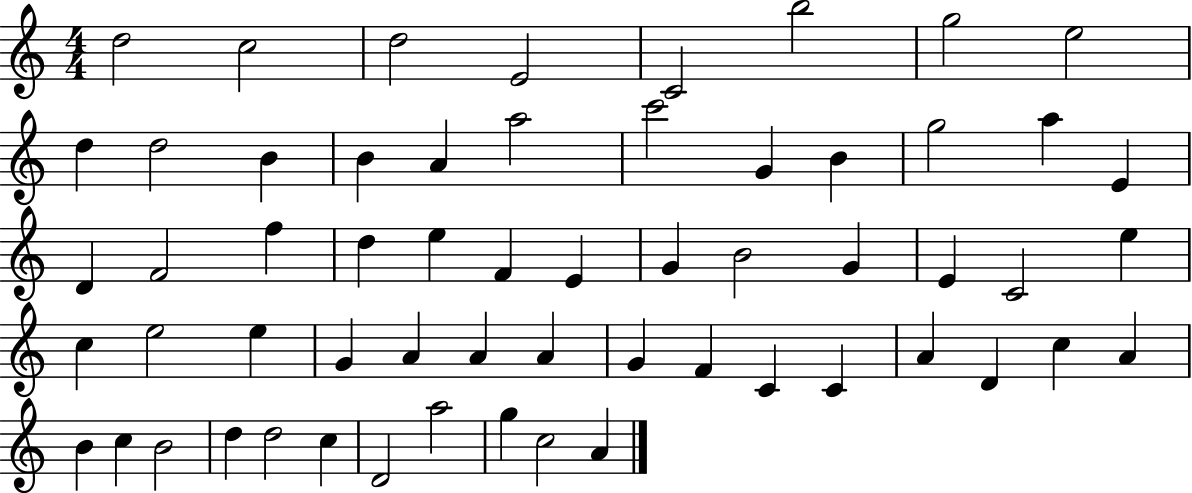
{
  \clef treble
  \numericTimeSignature
  \time 4/4
  \key c \major
  d''2 c''2 | d''2 e'2 | c'2 b''2 | g''2 e''2 | \break d''4 d''2 b'4 | b'4 a'4 a''2 | c'''2 g'4 b'4 | g''2 a''4 e'4 | \break d'4 f'2 f''4 | d''4 e''4 f'4 e'4 | g'4 b'2 g'4 | e'4 c'2 e''4 | \break c''4 e''2 e''4 | g'4 a'4 a'4 a'4 | g'4 f'4 c'4 c'4 | a'4 d'4 c''4 a'4 | \break b'4 c''4 b'2 | d''4 d''2 c''4 | d'2 a''2 | g''4 c''2 a'4 | \break \bar "|."
}